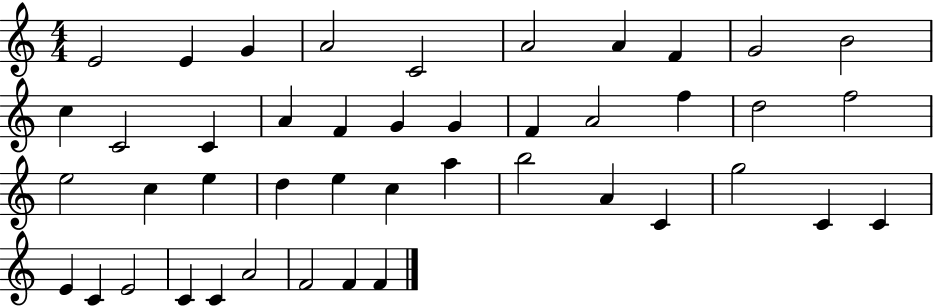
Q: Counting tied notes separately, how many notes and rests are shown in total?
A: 44